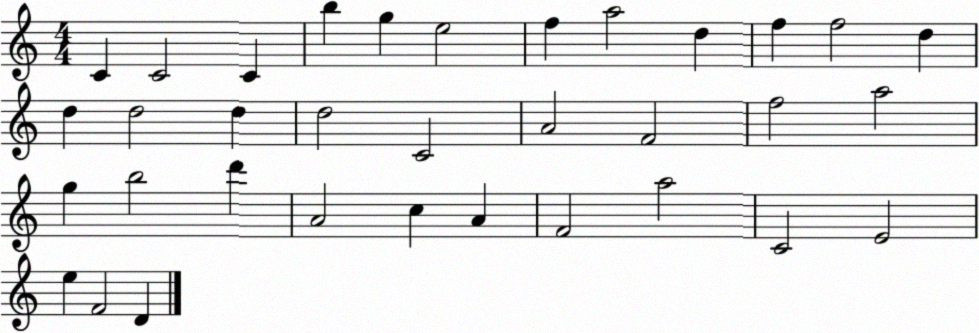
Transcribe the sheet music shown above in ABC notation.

X:1
T:
M:4/4
L:1/8
K:C
C2 C4 C2 | b2 g2 e4 | f2 a4 d2 | f2 f4 d2 |
d2 d4 d2 | d4 C4 | A4 F4 | f4 a4 |
g2 b4 d'2 | A4 c2 A2 | F4 a4 | C4 E4 |
e2 F4 D2 |]